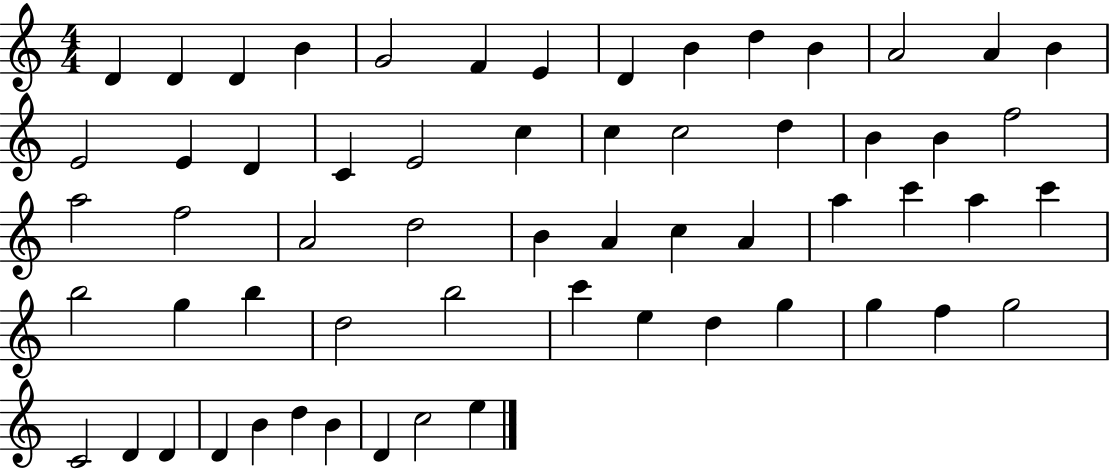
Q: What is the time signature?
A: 4/4